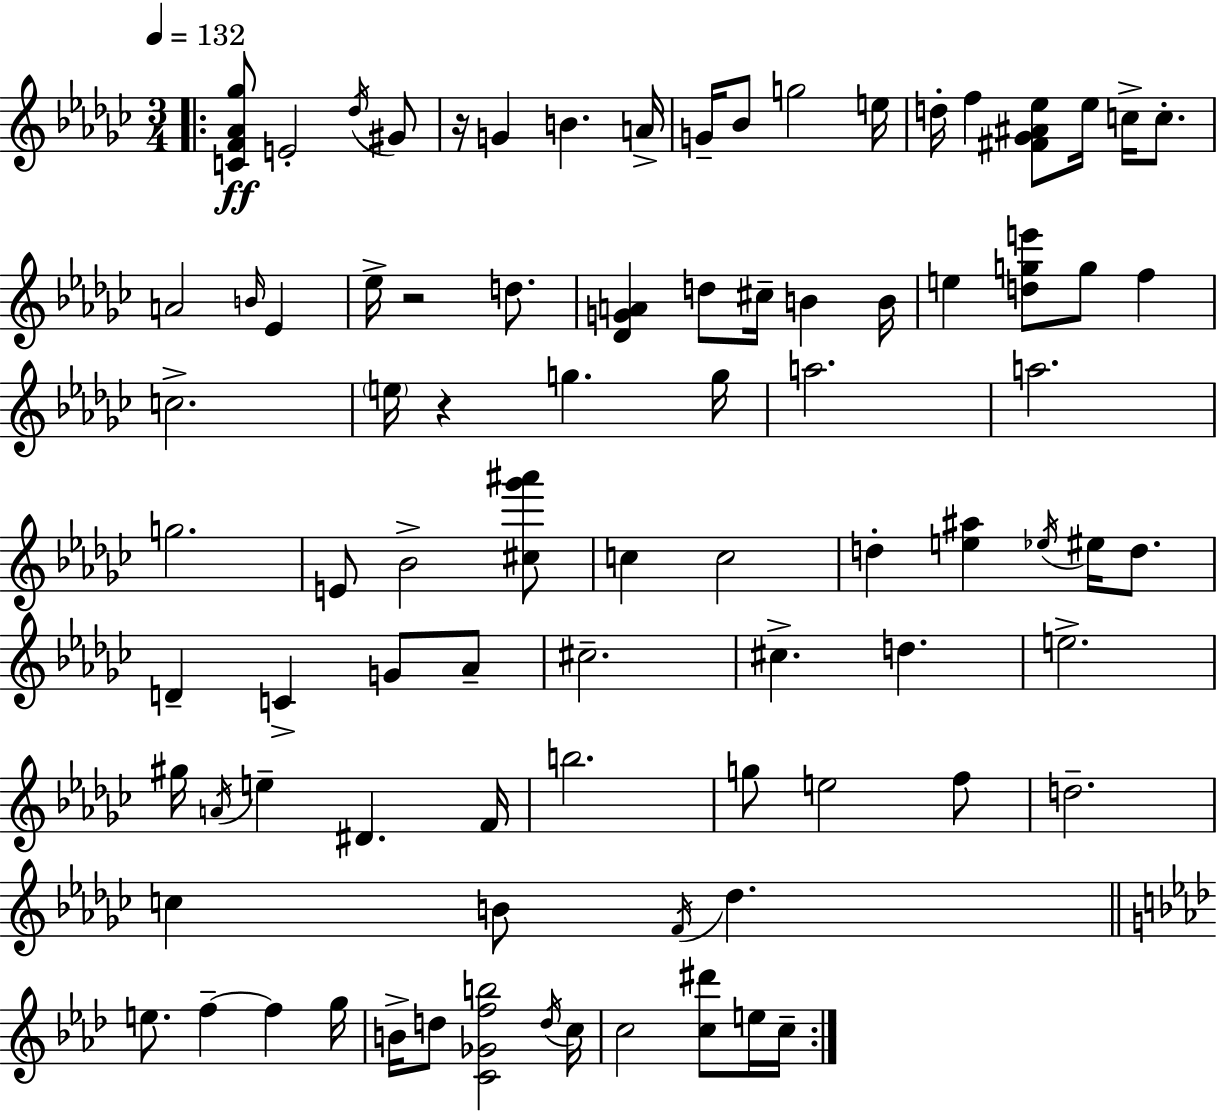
[C4,F4,Ab4,Gb5]/e E4/h {Db5/s} G#4/e R/s G4/q B4/q. A4/s G4/s Bb4/e G5/h E5/s D5/s F5/q [F#4,Gb4,A#4,Eb5]/e Eb5/s C5/s C5/e. A4/h {B4/s} Eb4/q Eb5/s R/h D5/e. [Db4,G4,A4]/q D5/e C#5/s B4/q B4/s E5/q [D5,G5,E6]/e G5/e F5/q C5/h. E5/s R/q G5/q. G5/s A5/h. A5/h. G5/h. E4/e Bb4/h [C#5,Gb6,A#6]/e C5/q C5/h D5/q [E5,A#5]/q {Eb5/s} E#5/s D5/e. D4/q C4/q G4/e Ab4/e C#5/h. C#5/q. D5/q. E5/h. G#5/s {A4/s} E5/q D#4/q. F4/s B5/h. G5/e E5/h F5/e D5/h. C5/q B4/e {F4/s} Db5/q. E5/e. F5/q F5/q G5/s B4/s D5/e [C4,Gb4,F5,B5]/h {D5/s} C5/s C5/h [C5,D#6]/e E5/s C5/s